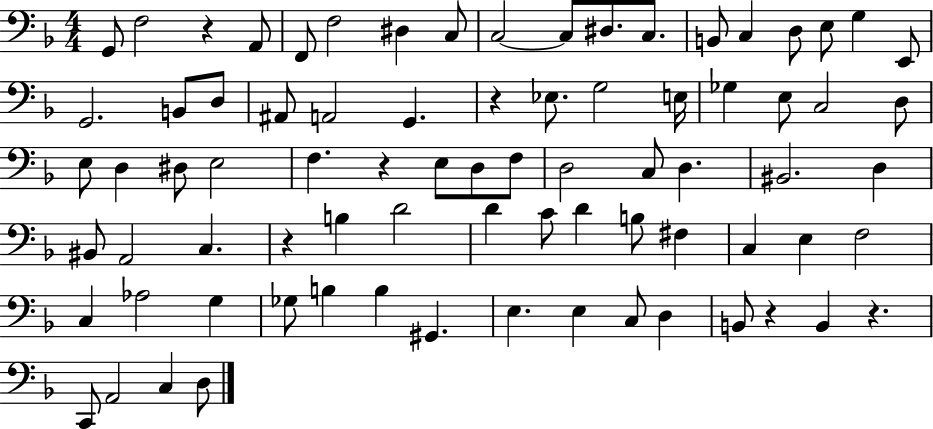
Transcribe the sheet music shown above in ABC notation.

X:1
T:
M:4/4
L:1/8
K:F clef=bass
G,, F,4 z2 A,, | F,, F,4 ^D,2 C, | C,4- C, ^D,3/2 C,3/2 | =B,, C,2 D, E, G,2 E,, |
G,,6 =B,, D, | ^A,, =A,,4 G,,3 | z2 _E,3/2 G,4 =E,/2 | _G,2 E, C,4 D, |
E, D,2 ^D, E,4 | F,3 z2 E, D, F, | D,4 C, D,3 | ^B,,6 D,2 |
^B,, A,,4 C,3 | z2 =B,2 D4 | D2 C D2 =B, ^F,2 | C,2 E,2 F,4 |
C,2 _A,4 G,2 | _G, =B,2 =B,2 ^G,,3 | E,3 E,2 C, D,2 | =B,, z2 =B,,2 z3 |
C,, A,,4 C,2 D, |]